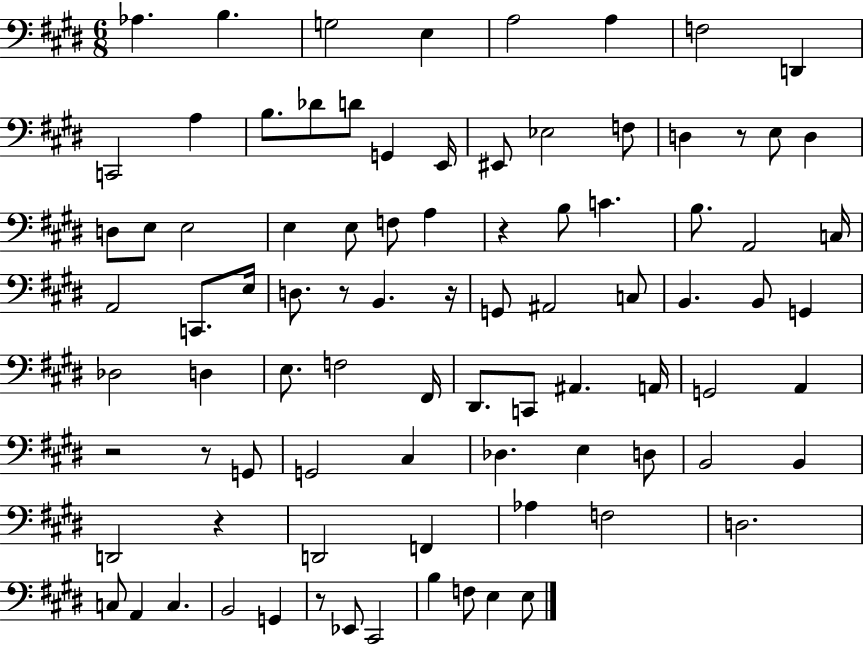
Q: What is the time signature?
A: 6/8